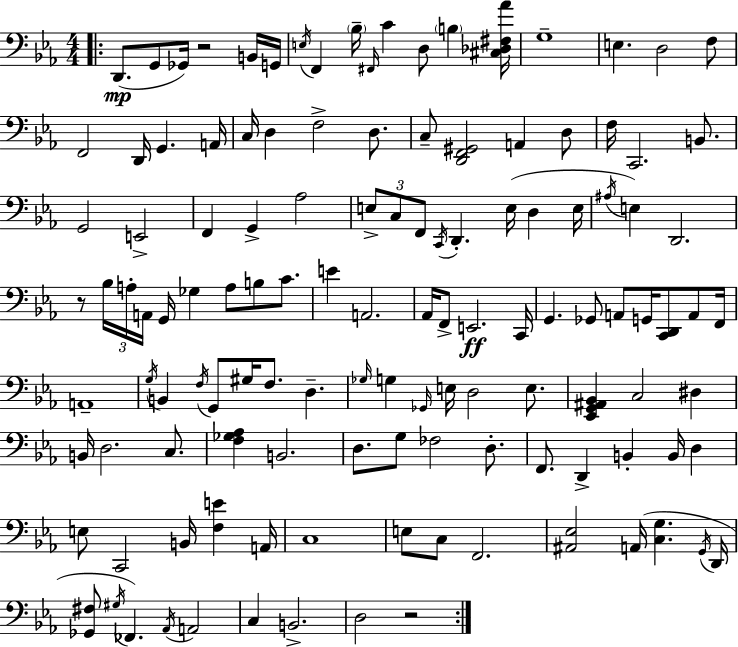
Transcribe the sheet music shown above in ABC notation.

X:1
T:
M:4/4
L:1/8
K:Eb clef=bass
|: (!mp!D,,3/2 G,, _G,,/2) z4 =B,,/2 =G,,/2 | {/=E,/2} F,,2 !tenuto!B,/2 {^F,,/2} C2 D, =B,2 [^C,_D,^F,A]/2 | !tenuto!G,8 | =E,3 D,4 F, |
F,,4 D,,/2 G,,3 =A,,/2 | C,/2 D,2 !accent!F,4 D,3/2 | !tenuto!C, [D,,F,,^G,,]4 =A,,2 D, | F,/2 C,,6 =B,,3/2 |
G,,4 !accent!=E,,4 | F,,2 !accent!G,,2 A,4 | (3!accent!=E, C, F,, {/C,,/2} .D,,3 (=E,/2 D,2 =E,/2 | {/^A,/2} =E,2) D,,6 |
z (3B,/2 .=A,/2 =A,,/2 G,,/2 _G,2 =A, =B, C3/2 | =E2 =A,,6 | A,,/2 !accent!F,, !ff!=E,,6 C,,/2 | G,,3 _G,, =A,, =G,,/2 [C,,D,,] =A,, F,,/2 |
!tenuto!=A,,8 | {/G,/2} =B,,2 {/F,/2} G,, ^G,/2 F,3/2 !tenuto!D,3 | {_G,/2} =G,2 {_G,,/2} =E,/2 D,4 =E,3/2 | [E,,G,,^A,,B,,]2 C,4 ^D,2 |
=B,,/2 D,6 C,3/2 | [F,_G,A,]2 =B,,6 | D,3/2 G, _F,4 .D,3/2 | F,,3/2 !accent!D,,2 .=B,,2 =B,,/2 D,2 |
=E, C,,4 =B,,/2 [F,=E]2 =A,,/2 | C,8 | =E, C, F,,6 | [^A,,E,]4 (=A,,/2 [C,G,]3 {/G,,/2} D,,/2 |
[_G,,^F,] {/^G,/2} _F,,3) {/A,,/2} =A,,4 | C,2 !accent!=B,,6 | D,4 z4 :|